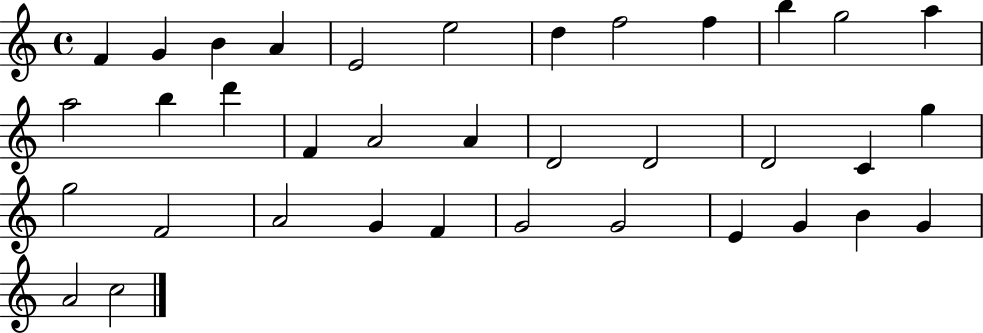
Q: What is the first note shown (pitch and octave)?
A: F4